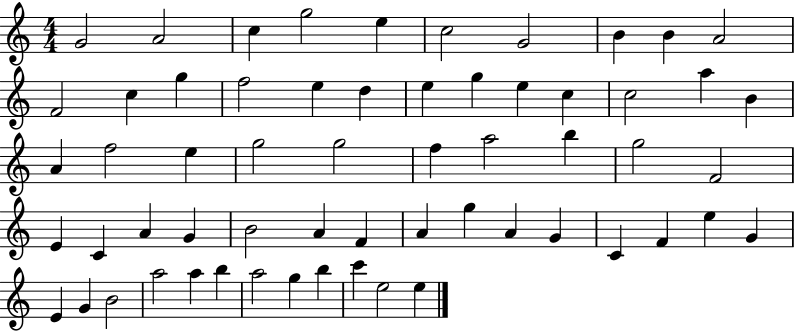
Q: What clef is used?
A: treble